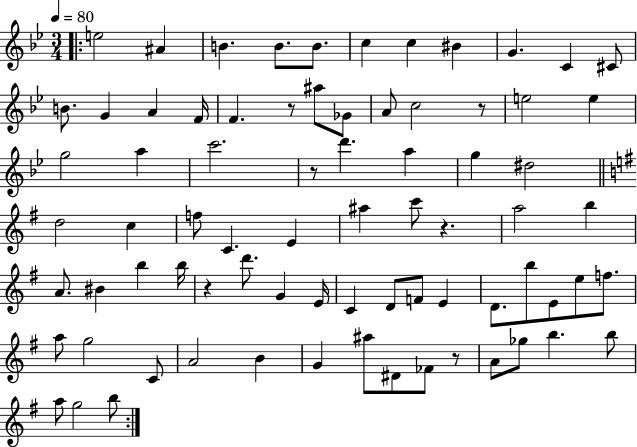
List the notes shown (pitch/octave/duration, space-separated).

E5/h A#4/q B4/q. B4/e. B4/e. C5/q C5/q B#4/q G4/q. C4/q C#4/e B4/e. G4/q A4/q F4/s F4/q. R/e A#5/e Gb4/e A4/e C5/h R/e E5/h E5/q G5/h A5/q C6/h. R/e D6/q. A5/q G5/q D#5/h D5/h C5/q F5/e C4/q. E4/q A#5/q C6/e R/q. A5/h B5/q A4/e. B#4/q B5/q B5/s R/q D6/e. G4/q E4/s C4/q D4/e F4/e E4/q D4/e. B5/e E4/e E5/e F5/e. A5/e G5/h C4/e A4/h B4/q G4/q A#5/e D#4/e Fb4/e R/e A4/e Gb5/e B5/q. B5/e A5/e G5/h B5/e